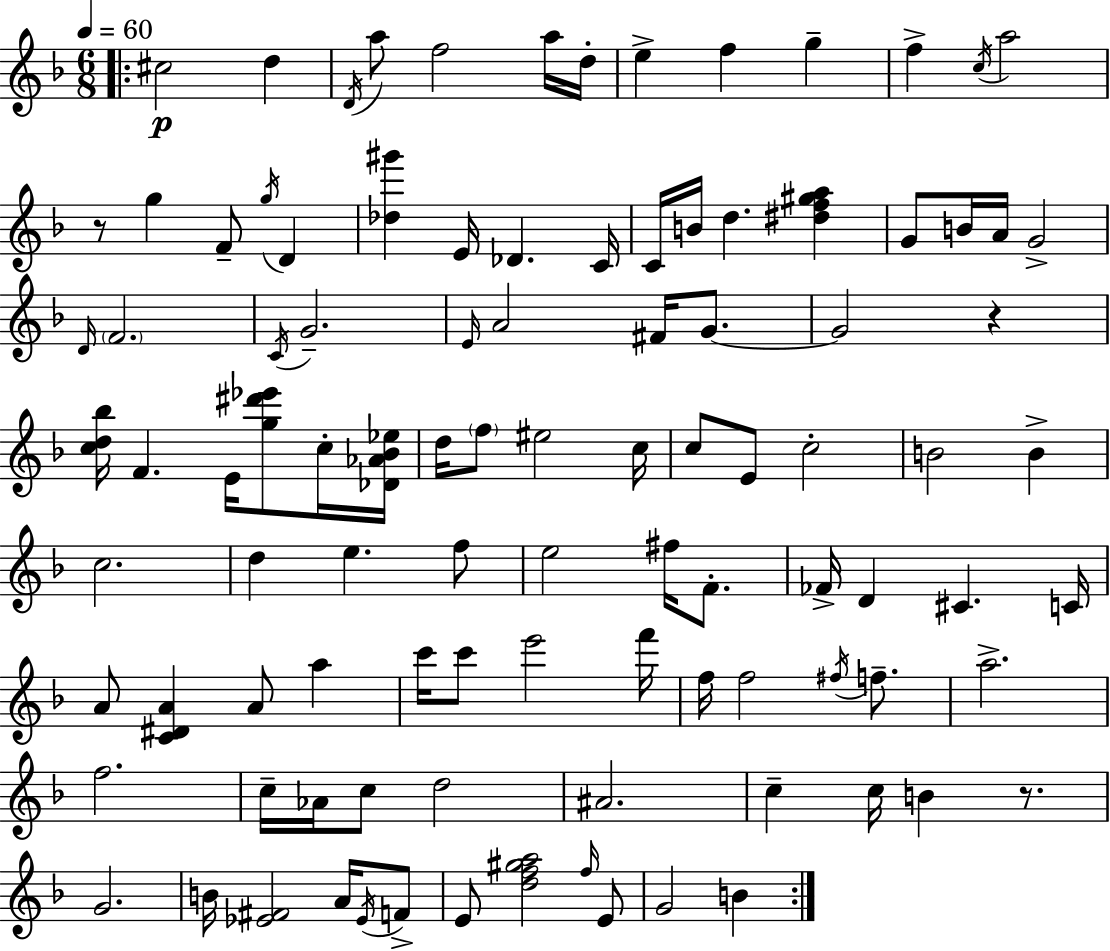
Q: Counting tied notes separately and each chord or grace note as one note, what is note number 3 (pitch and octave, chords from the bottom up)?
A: D4